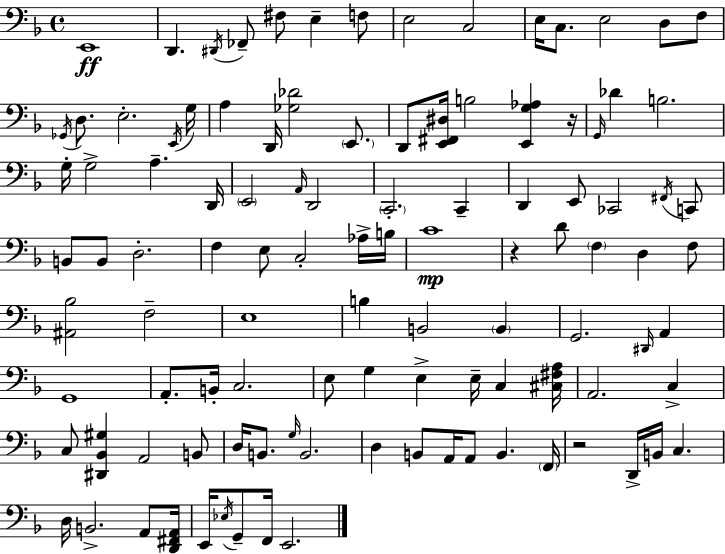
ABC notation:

X:1
T:
M:C
L:1/8
K:F clef=bass
!ff!E,,8 | D,,3 {/^D,,/2} !tenuto!_F,, ^F, !tenuto!E,2 =F, | E,4 C,4 | E,/2 C,3/2 E,4 D, F, |
{/_G,,/2} D,3/2 .E,6 {/E,,/2} =G,/2 | A,2 D,,/2 [_G,_D]4 E,,3/2 | D,, [E,,^F,,^D,]/2 =B,4 [E,,G,_A,]2 z/2 | {G,,/2} _D2 =B,6 |
.G,/2 !accent!G,4 !tenuto!A,3 D,,/2 | E,,4 {A,,/2} D,,4 | .C,,6 !tenuto!C,,2 | D,,2 E,, _C,,4 {/^F,,/2} =C,, |
=B,, =B,, .D,6 | F,2 E, .C,4 !accent!_A,/2 =B,/2 | !mp!C8 | z2 D F,2 D,2 F, |
[^A,,B,]4 !tenuto!F,4 | E,8 | =B,2 =B,,4 =B,,2 | G,,6 {^D,,/2} A,,2 |
G,,8 | .A,,3/2 .=B,,/2 C,6 | E, G,2 !accent!E,2 !tenuto!E,/2 C,2 [^C,^F,A,]/2 | A,,6 !accent!C,2 |
C, [^D,,B,,^G,]2 A,,4 =B,, | D,/2 =B,,3/2 {G,/2} =B,,6 | D,2 =B,, A,,/2 A,, =B,,3 F,,/2 | z4 !accent!D,,/2 =B,,/2 C,3 |
D,/2 !accent!=B,,6 A,, [D,,^F,,A,,]/2 | E,,/2 {/_E,/2} !tenuto!G,, F,,/2 =E,,6 |]